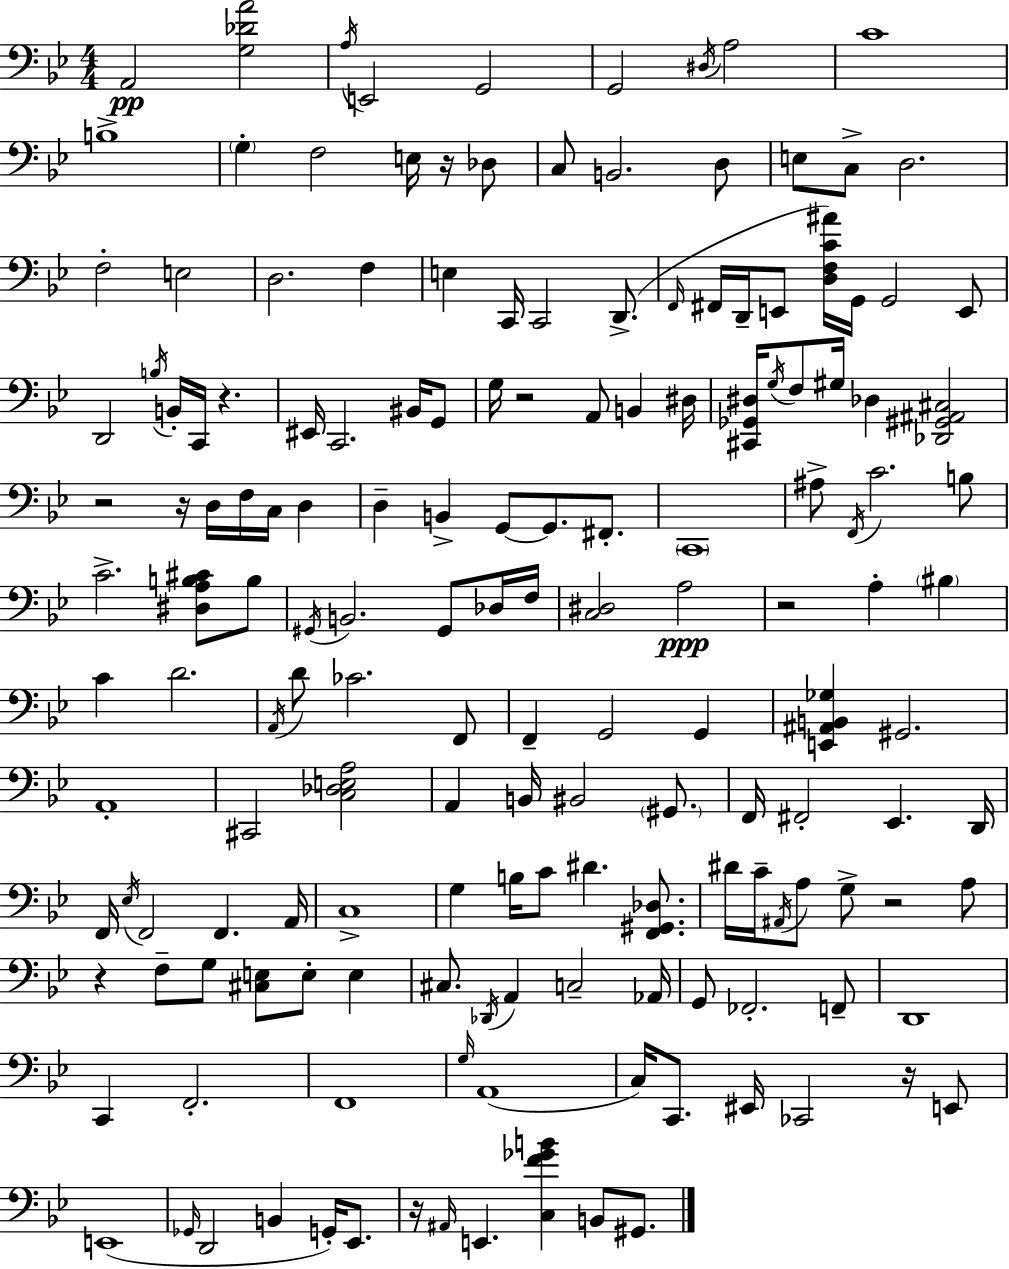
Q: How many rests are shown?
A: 10